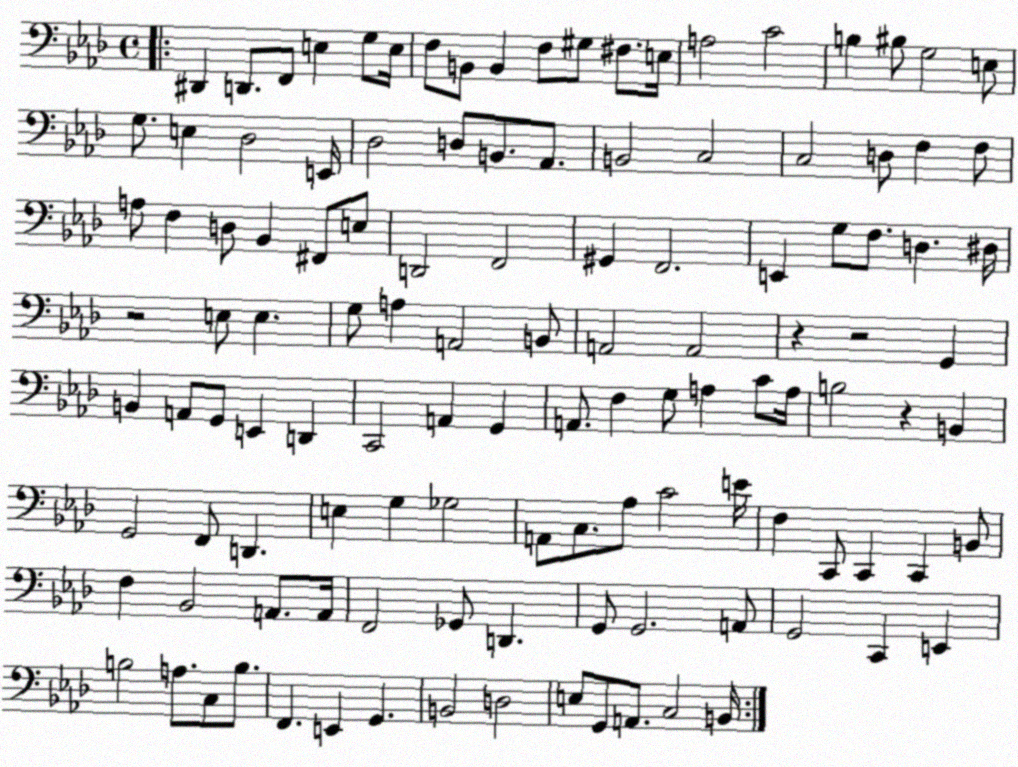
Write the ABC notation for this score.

X:1
T:
M:C
L:1/8
K:Ab clef=bass
|: ^D,,2 =D,,3/2 F,, =E,2 G, =E,/2 | F, =B,, =B,,2 F, ^G, ^F,3/2 =E,/2 | =A,4 C4 | =B,2 ^B, G,4 =E, |
G,3/2 =E,2 D,4 =E,,/2 | D,4 =D, =B,,3/2 A,,3/2 | =B,,4 C,4 | C,4 =D, F,2 F, |
=A, F,2 =D, B,,2 ^F,, =E, | =D,,4 F,,4 | ^G,,2 F,,6 | =E,,2 G, F,3/2 =D,3 ^D,/2 |
z4 =E, =E,3 | G, =A,2 =A,,4 =B,, | =A,,4 =A,,4 | z2 z4 G,,2 |
=B,,2 =A,, G,, =E,,2 =D,,2 | C,,4 =A,,2 G,,2 | =A,,3/2 F,2 G, =A,2 C =A,/2 | =B,4 z2 =B,,2 |
G,,4 F,, =D,,3 | =E,2 G,2 _G,4 | =A,, C,3/2 _A, C4 =E/2 | F,2 C,, C,,2 C,,2 =B,, |
F,2 B,,4 =A,,3/2 =A,,/2 | F,,4 _G,, =D,,3 | G,, G,,6 =A,, | G,,4 C,,2 =E,,2 |
=B,4 =A,3/2 C, =B,3/2 | F,,3 =E,,2 G,,3 | =B,,4 =D,4 | =E, G,, =A,,3/2 C,4 =B,,/2 :|